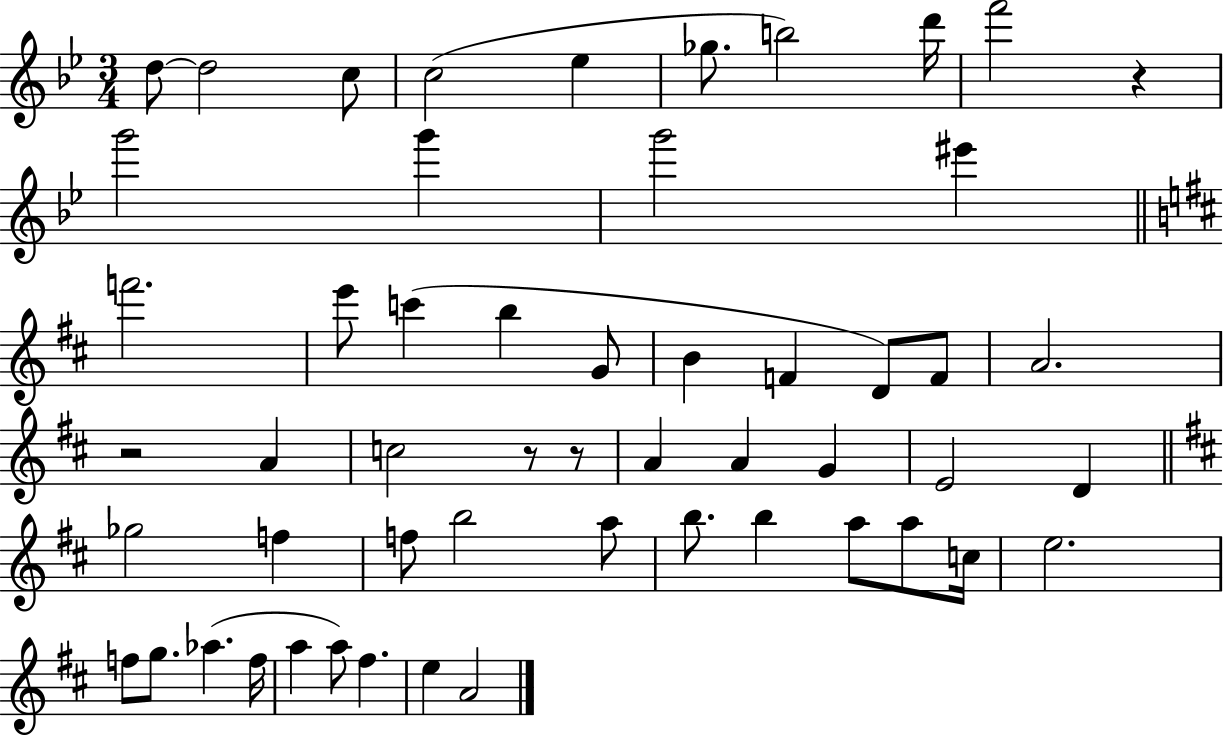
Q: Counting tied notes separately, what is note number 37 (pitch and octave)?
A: B5